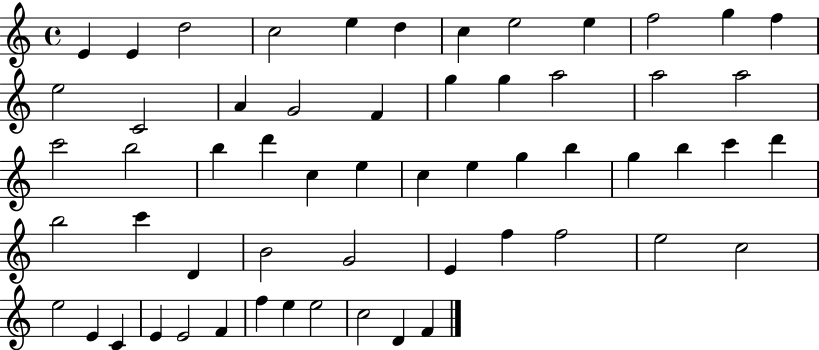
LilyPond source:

{
  \clef treble
  \time 4/4
  \defaultTimeSignature
  \key c \major
  e'4 e'4 d''2 | c''2 e''4 d''4 | c''4 e''2 e''4 | f''2 g''4 f''4 | \break e''2 c'2 | a'4 g'2 f'4 | g''4 g''4 a''2 | a''2 a''2 | \break c'''2 b''2 | b''4 d'''4 c''4 e''4 | c''4 e''4 g''4 b''4 | g''4 b''4 c'''4 d'''4 | \break b''2 c'''4 d'4 | b'2 g'2 | e'4 f''4 f''2 | e''2 c''2 | \break e''2 e'4 c'4 | e'4 e'2 f'4 | f''4 e''4 e''2 | c''2 d'4 f'4 | \break \bar "|."
}